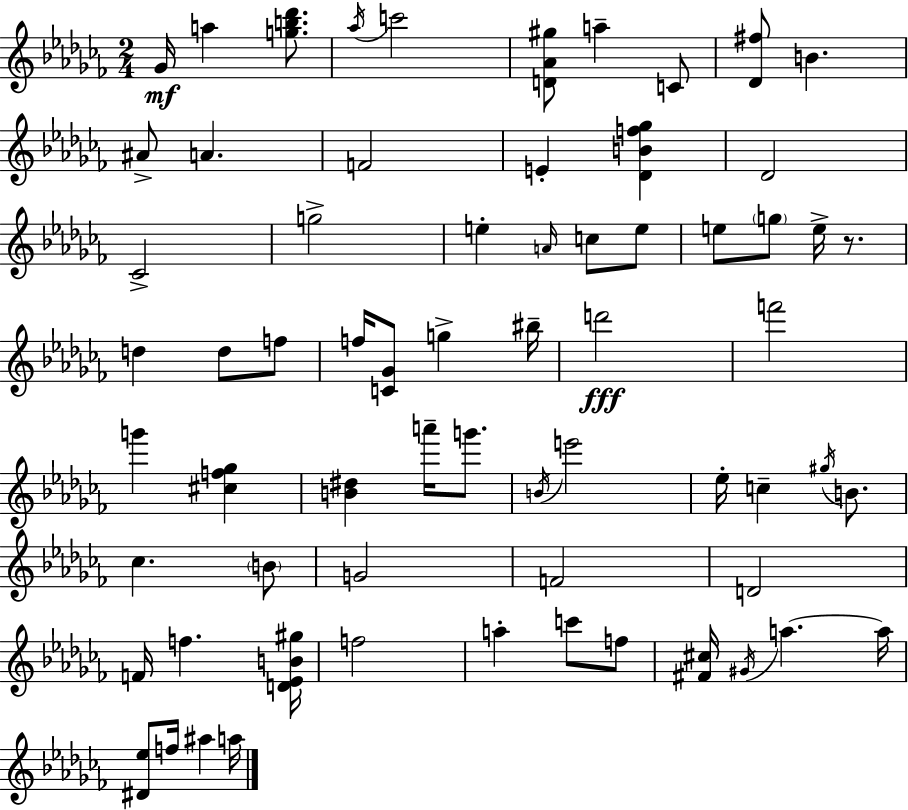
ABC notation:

X:1
T:
M:2/4
L:1/8
K:Abm
!mf!G/2 =a2 [=g=bd']3/2 | {/a/2} =c'4 | [=DA^g] !tenuto!=a2 =C | [D^f] =B3 |
!accent!^A =A3 | =F4 | .=E2 [D=B=fg]2 | D4 |
!accent!C4 | !accent!=g4 | .=e2 {=A/2} =c =e | =e =g !accent!=e/2 z3/2 |
=d2 =d =f | =f/2 [=CG] !accent!=g2 !tenuto!^b/2 | !fff!=d'4 | =f'4 |
=g'2 [^c=f_g]2 | [=B^d]2 !tenuto!=a'/2 =g'3/2 | {/=B/2} =e'4 | .e/2 !tenuto!=c2 {/^g/2} =B3/2 |
c3 =B | =G4 | =F4 | =D4 |
=F/2 =f3 [=DE=B^g]/2 | =f4 | .=a2 =c' =f | [^F^c]/2 {/^G/2} =a3- =a/2 |
[^De] =f/2 ^a2 =a/2 |]